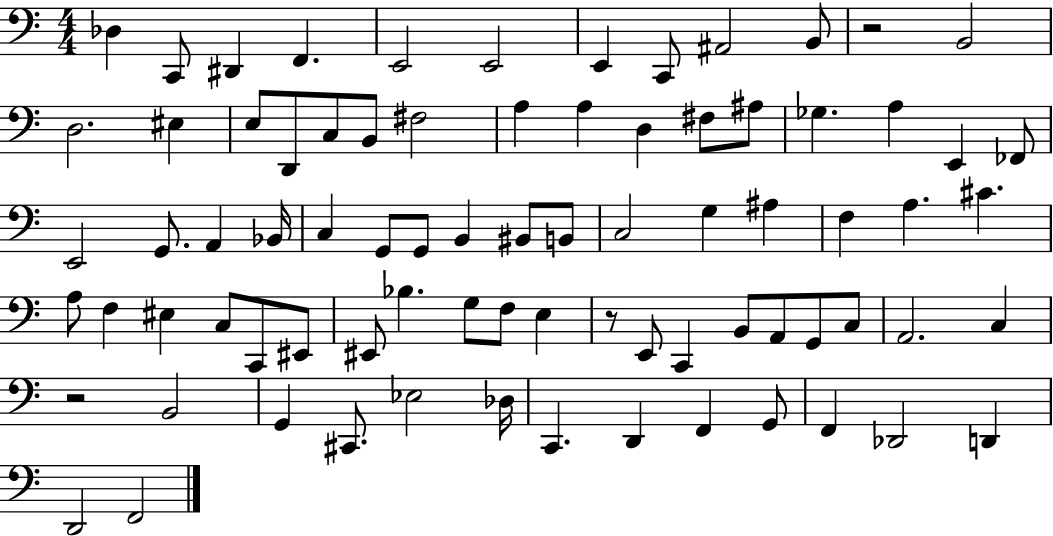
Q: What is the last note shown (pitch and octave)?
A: F2